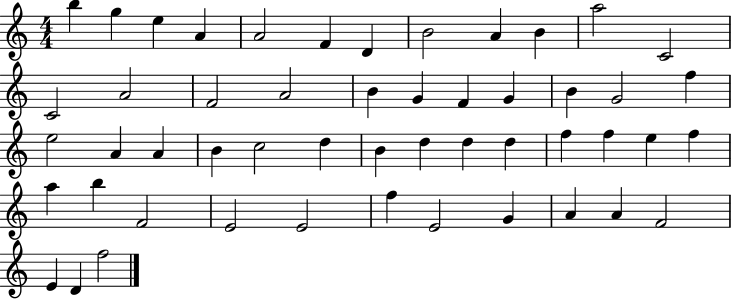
X:1
T:
M:4/4
L:1/8
K:C
b2 g2 e2 A2 | A4 F2 D2 | B4 A2 B2 | a4 C4 |
C4 A4 | F4 A4 | B2 G2 F2 G2 | B2 G4 f2 |
e4 A2 A2 | B2 c4 d2 | B2 d2 d2 d2 | f2 f2 e2 f2 |
a2 b2 F4 | E4 E4 | f2 E4 G2 | A2 A2 F4 |
E2 D2 f4 |]